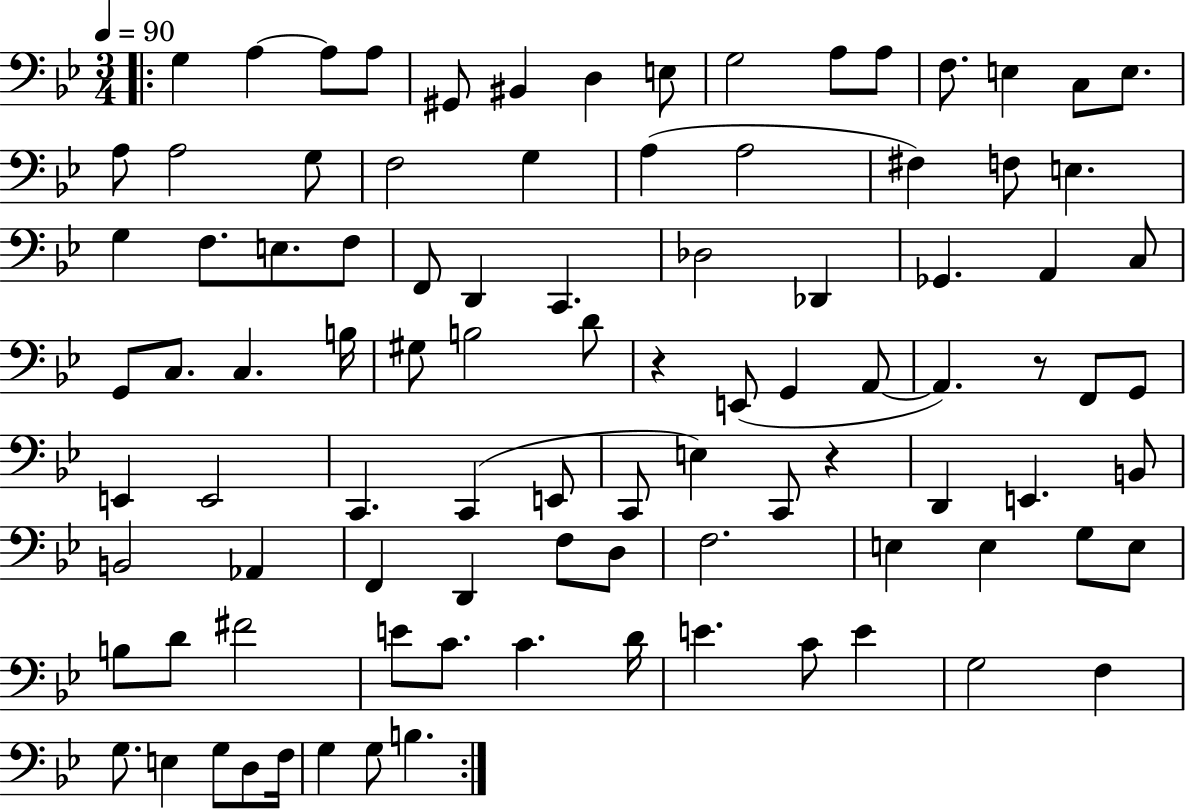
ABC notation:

X:1
T:
M:3/4
L:1/8
Q:1/4=90
K:Bb clef=bass
|: G,2 A,2- A, A, | ^G,, ^B,,2 D,2 =E, | G,4 A, A, | F,3/2 =E,2 C, =E,3/2 |
A, A,4 G, | F,4 G,2 | (A,2 A,4 | ^F,2) =F, =E,3 |
G,2 F,3/2 =E,3/2 F, | F,, D,,2 C,,3 | _D,4 _D,,2 | _G,,3 A,,2 C, |
G,, C,3/2 C,3 =B,/2 | ^G, =B,4 D | z2 (=E,, G,,2 A,,- | A,,3) z F,, G,, |
=E,,2 =E,,4 | C,,3 (C,,2 =E,, | C,, =E,2) C,, z2 | D,,2 =E,,3 =B,, |
=B,,4 _A,,2 | F,,2 D,,2 F, D, | F,6 | =E,2 =E,2 G, =E, |
=B, D ^F4 | =E C3/2 C3 D/2 | =E3 C =E2 | G,4 F,2 |
G,3/2 =E,2 G, D, F,/2 | G,2 G, =B,3 :|